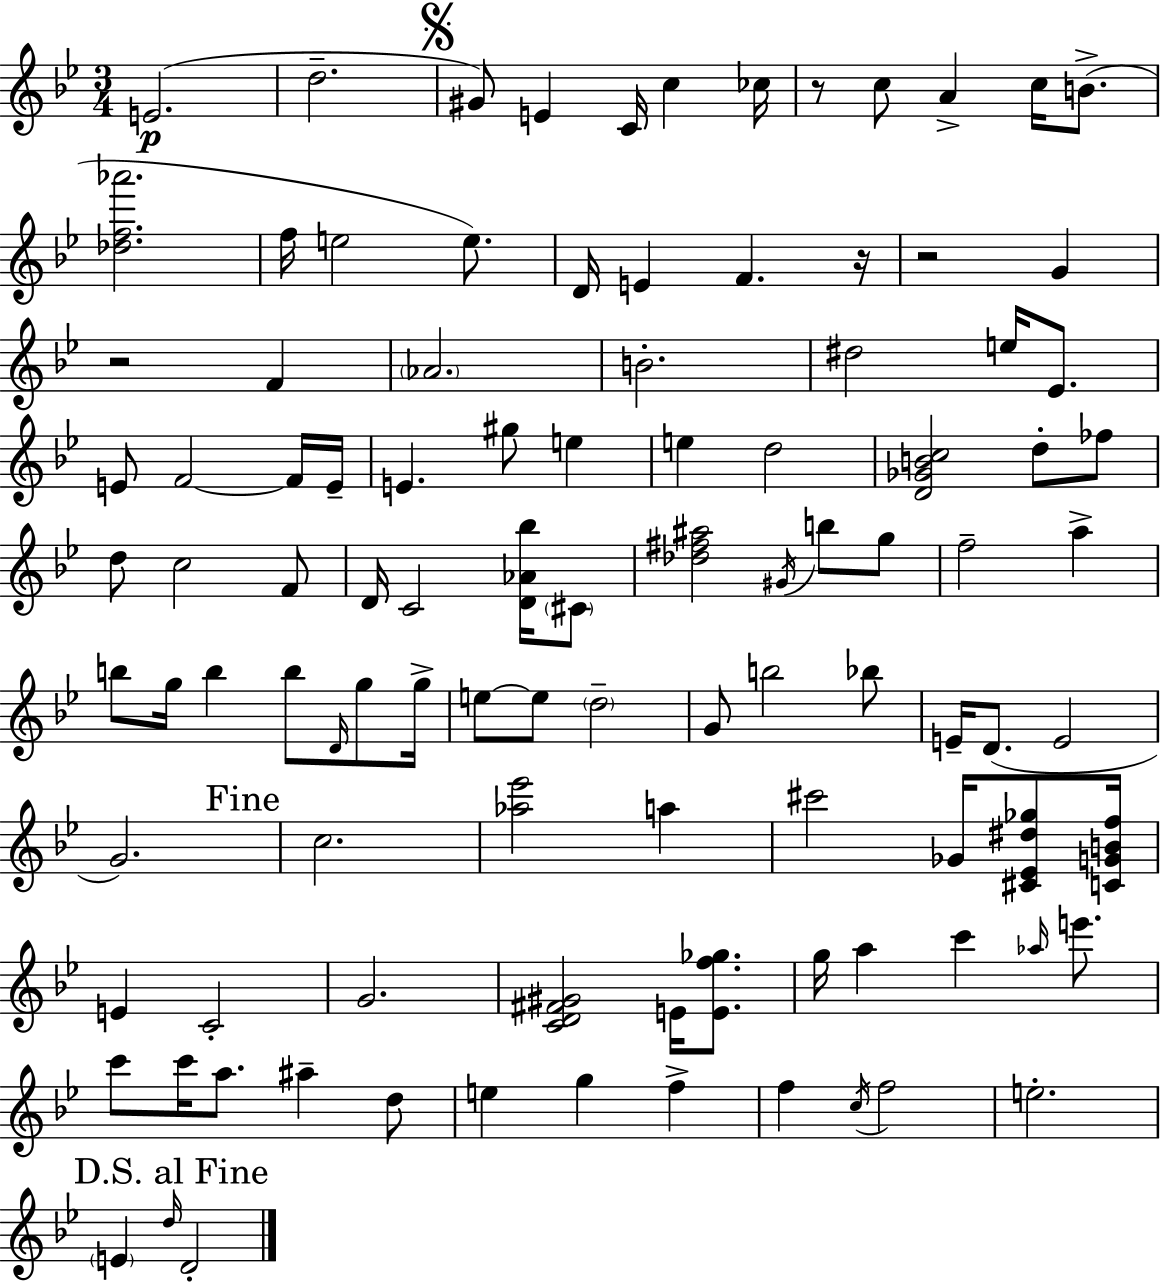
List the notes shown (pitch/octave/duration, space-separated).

E4/h. D5/h. G#4/e E4/q C4/s C5/q Cb5/s R/e C5/e A4/q C5/s B4/e. [Db5,F5,Ab6]/h. F5/s E5/h E5/e. D4/s E4/q F4/q. R/s R/h G4/q R/h F4/q Ab4/h. B4/h. D#5/h E5/s Eb4/e. E4/e F4/h F4/s E4/s E4/q. G#5/e E5/q E5/q D5/h [D4,Gb4,B4,C5]/h D5/e Fb5/e D5/e C5/h F4/e D4/s C4/h [D4,Ab4,Bb5]/s C#4/e [Db5,F#5,A#5]/h {G#4/s} B5/e G5/e F5/h A5/q B5/e G5/s B5/q B5/e {D4/s} G5/e G5/s E5/e E5/e D5/h G4/e B5/h Bb5/e E4/s D4/e. E4/h G4/h. C5/h. [Ab5,Eb6]/h A5/q C#6/h Gb4/s [C#4,Eb4,D#5,Gb5]/e [C4,G4,B4,F5]/s E4/q C4/h G4/h. [C4,D4,F#4,G#4]/h E4/s [E4,F5,Gb5]/e. G5/s A5/q C6/q {Ab5/s} E6/e. C6/e C6/s A5/e. A#5/q D5/e E5/q G5/q F5/q F5/q {C5/s} F5/h E5/h. E4/q {D5/s} D4/h